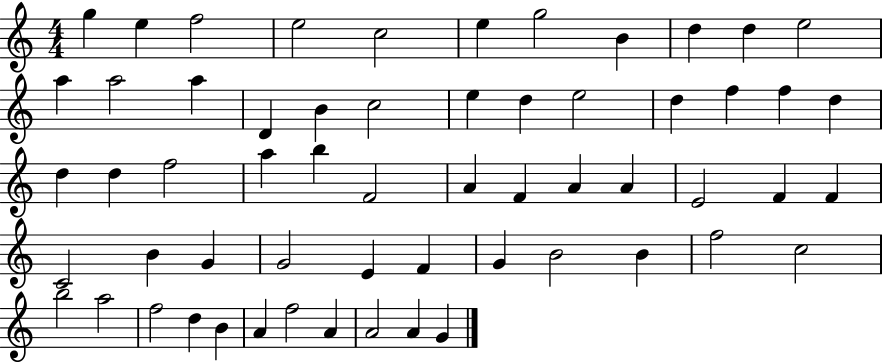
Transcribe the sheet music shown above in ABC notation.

X:1
T:
M:4/4
L:1/8
K:C
g2 e2 f4 | e4 c4 | e2 g4 B2 | d2 d2 e4 |
a2 a4 a2 | D2 B2 c4 | e2 d2 e4 | d2 f2 f2 d2 |
d2 d2 f4 | a2 b2 F4 | A2 F2 A2 A2 | E4 F2 F2 |
C4 B2 G2 | G4 E2 F2 | G2 B4 B2 | f4 c4 |
b4 a4 | f4 d2 B2 | A2 f4 A2 | A4 A2 G2 |]